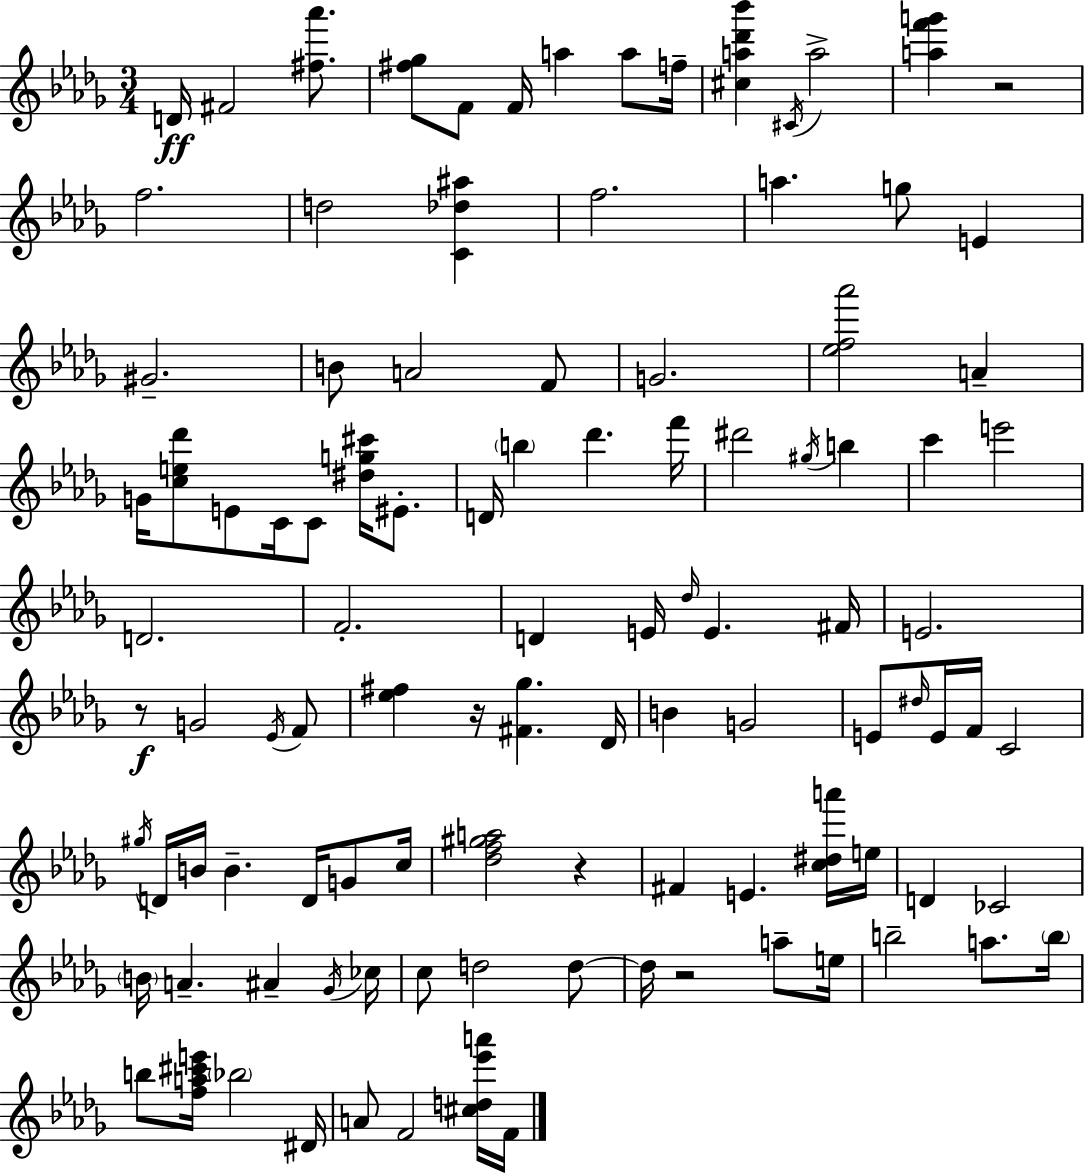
X:1
T:
M:3/4
L:1/8
K:Bbm
!ff!=D/2 ^F4 [^fa']3/2 | [^fg] =F =F/2 =a2 =a !tenuto!=f/2 | [^c=ad'b']2 {/^C/2} !accent!=a4 | [=af'=g']2 z4 |
f6 | =d4 [C_d^a]2 | f6 | =a3 =g =E2 |
!tenuto!^G6 | =B =A4 F | =G6 | [efa']4 !tenuto!=A2 |
=G/2 [c=ed'] =E C/2 C [^d=g^c']/2 .^E3/2 | =D/2 =b2 _d'3 f'/2 | ^d'4 {/^g/2} =b2 | c'2 =e'4 |
=D6 | .F6 | =D2 =E/2 {_d/2} =E3 ^F/2 | =E6 |
!f!z =G4 {/E/2} F | [e^f]2 z/2 [^Fg]3 D/2 | =B2 =G4 | =E {^d/2} =E/2 F/2 C4 |
{/^g/2} =D/2 =B/2 !tenuto!=B3 =D/2 =G c/2 | [df^g=a]4 z2 | ^F2 =E3 [c^d=a']/2 =e/2 | =D2 _C4 |
=B/2 !tenuto!=A3 !tenuto!^A2 {/G/2} _c/2 | c =d4 =d- | =d/2 z4 !tenuto!=a =e/2 | !tenuto!=b4 =a3/2 =b/2 |
=b [f=a^c'=e']/2 _b4 ^D/2 | =A F4 [^c=de'=a']/2 F/2 |]